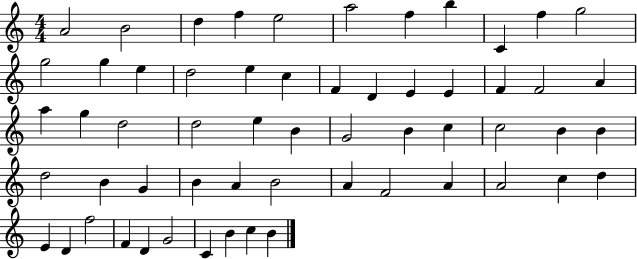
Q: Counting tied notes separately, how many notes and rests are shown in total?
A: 58